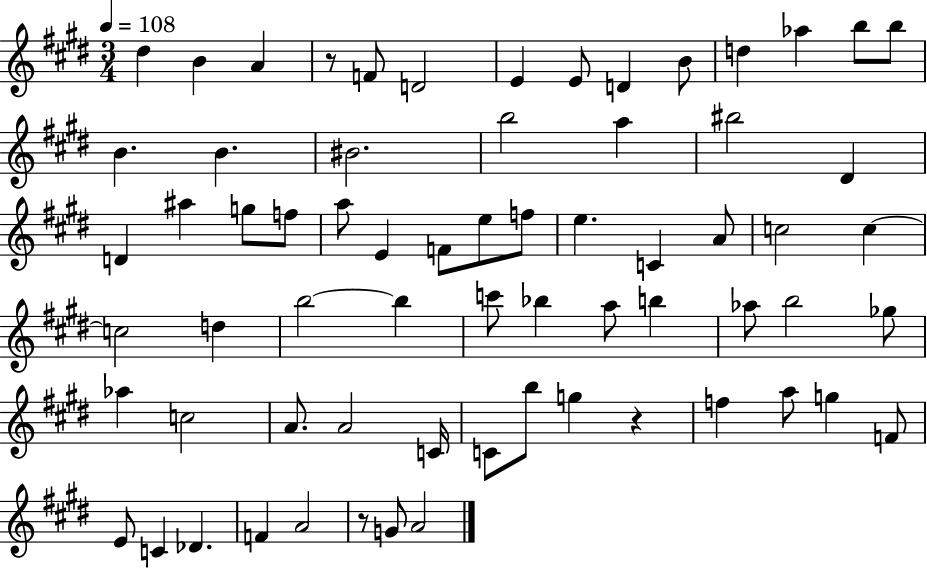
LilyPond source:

{
  \clef treble
  \numericTimeSignature
  \time 3/4
  \key e \major
  \tempo 4 = 108
  dis''4 b'4 a'4 | r8 f'8 d'2 | e'4 e'8 d'4 b'8 | d''4 aes''4 b''8 b''8 | \break b'4. b'4. | bis'2. | b''2 a''4 | bis''2 dis'4 | \break d'4 ais''4 g''8 f''8 | a''8 e'4 f'8 e''8 f''8 | e''4. c'4 a'8 | c''2 c''4~ | \break c''2 d''4 | b''2~ b''4 | c'''8 bes''4 a''8 b''4 | aes''8 b''2 ges''8 | \break aes''4 c''2 | a'8. a'2 c'16 | c'8 b''8 g''4 r4 | f''4 a''8 g''4 f'8 | \break e'8 c'4 des'4. | f'4 a'2 | r8 g'8 a'2 | \bar "|."
}